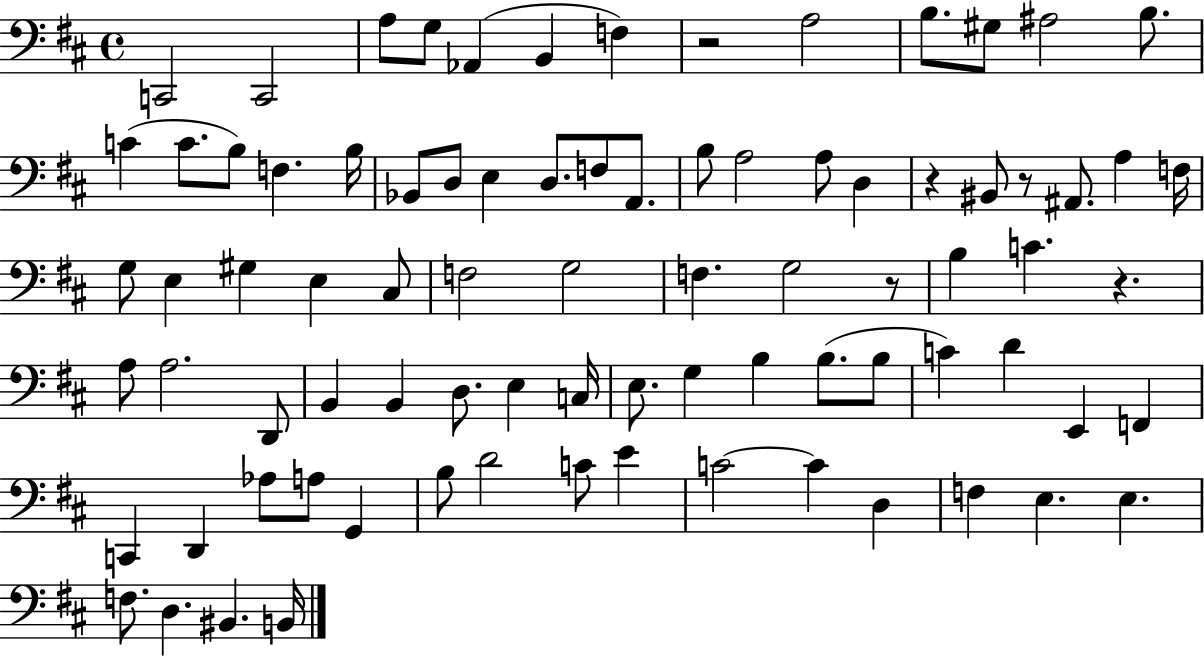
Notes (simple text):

C2/h C2/h A3/e G3/e Ab2/q B2/q F3/q R/h A3/h B3/e. G#3/e A#3/h B3/e. C4/q C4/e. B3/e F3/q. B3/s Bb2/e D3/e E3/q D3/e. F3/e A2/e. B3/e A3/h A3/e D3/q R/q B#2/e R/e A#2/e. A3/q F3/s G3/e E3/q G#3/q E3/q C#3/e F3/h G3/h F3/q. G3/h R/e B3/q C4/q. R/q. A3/e A3/h. D2/e B2/q B2/q D3/e. E3/q C3/s E3/e. G3/q B3/q B3/e. B3/e C4/q D4/q E2/q F2/q C2/q D2/q Ab3/e A3/e G2/q B3/e D4/h C4/e E4/q C4/h C4/q D3/q F3/q E3/q. E3/q. F3/e. D3/q. B#2/q. B2/s